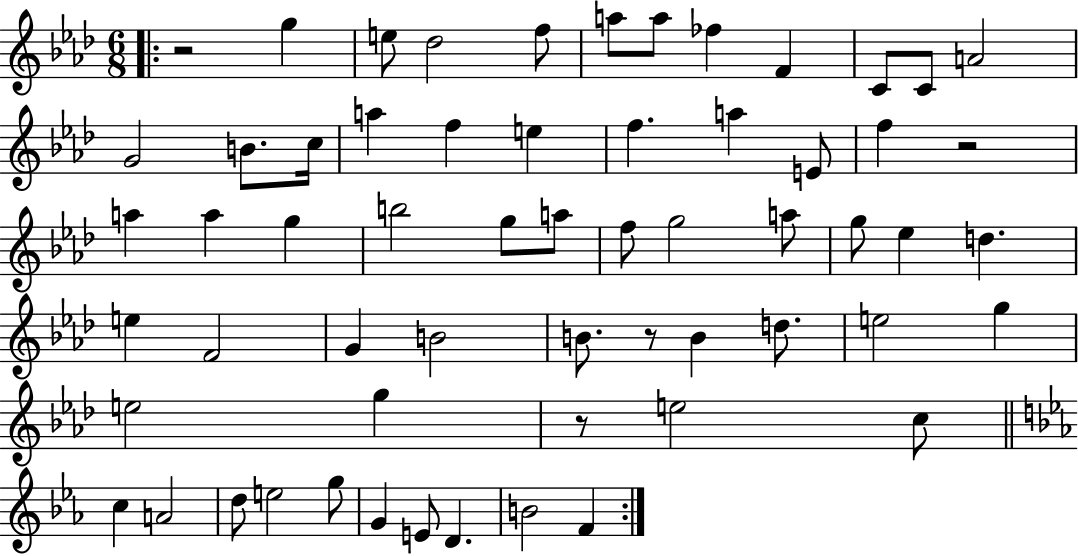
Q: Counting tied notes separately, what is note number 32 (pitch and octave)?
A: Eb5